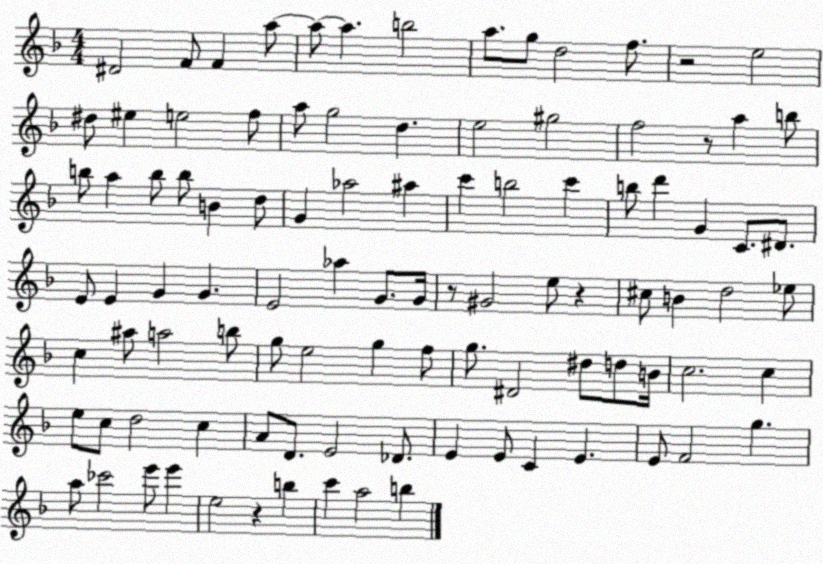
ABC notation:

X:1
T:
M:4/4
L:1/8
K:F
^D4 F F2 a- | a- a3 =b4 | a3/2 g d4 f3/2 | z4 e4 |
^d ^e2 =e4 f | a g4 d3 | e4 ^g4 | f4 z a2 =b |
=b a2 =b =b =B2 d | G2 _a4 ^a2 | c'2 =b4 c'2 | =b d'2 G2 C3/2 ^D3/2 |
E E2 G2 G3 | E4 _a2 G3/2 G/2 | z ^G4 e z2 | ^c =B2 d4 _e |
c2 ^a =a4 =b | g e4 g2 f | g3/2 ^D4 ^d =d =B/2 | c6 c2 |
e c d4 c2 | A D3/2 E4 _D3/2 | E2 E C2 E3 | E F4 g3 |
a _c'4 e' e'2 | e4 z2 =b2 | c'2 a4 =b2 |]